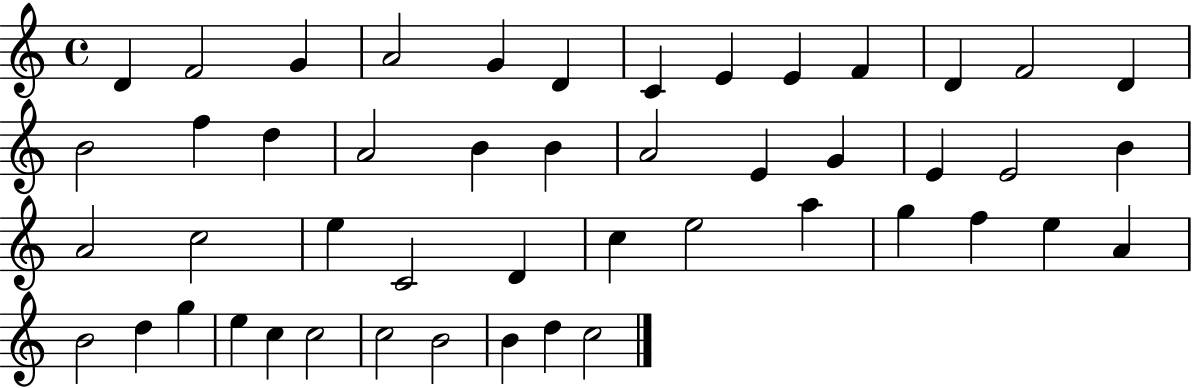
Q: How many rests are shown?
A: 0